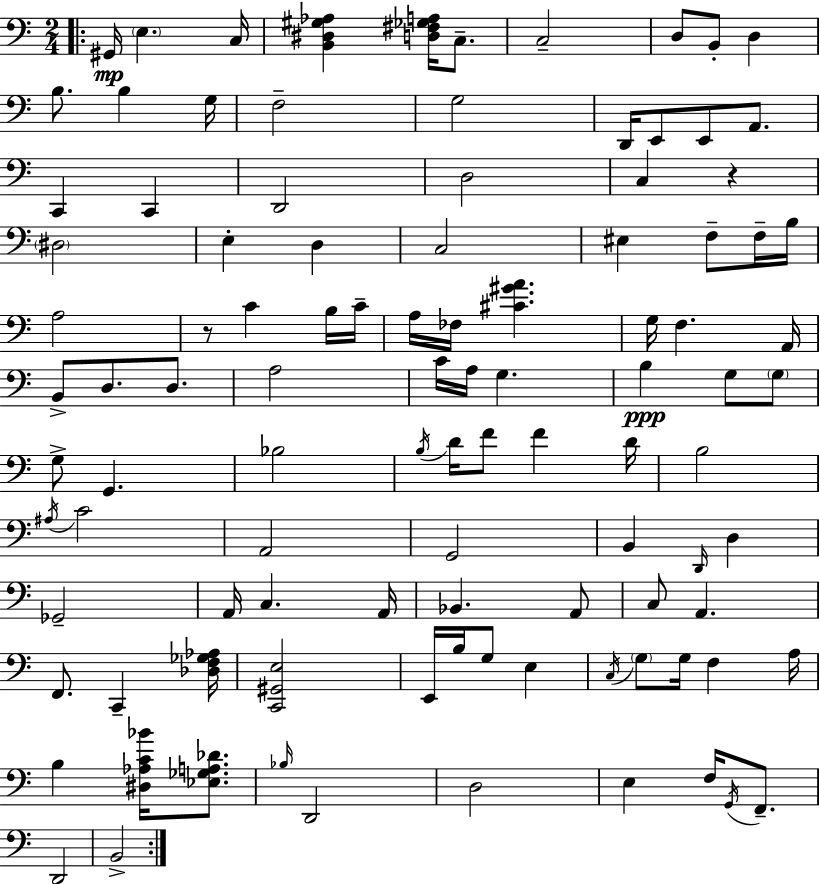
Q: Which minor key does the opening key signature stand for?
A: A minor